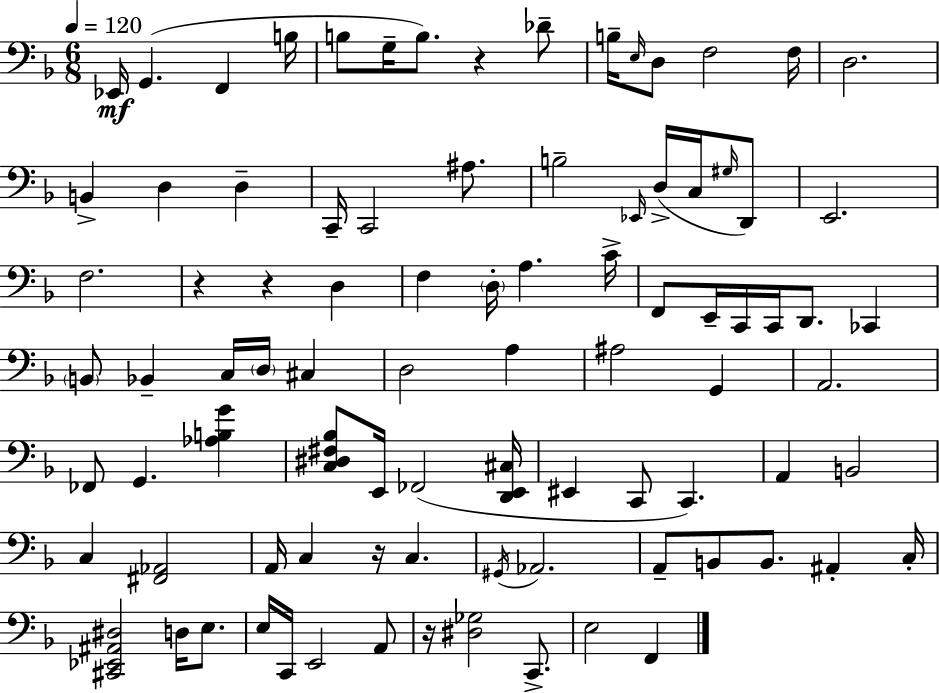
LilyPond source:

{
  \clef bass
  \numericTimeSignature
  \time 6/8
  \key d \minor
  \tempo 4 = 120
  ees,16\mf g,4.( f,4 b16 | b8 g16-- b8.) r4 des'8-- | b16-- \grace { e16 } d8 f2 f16 | d2. | \break b,4-> d4 d4-- | c,16-- c,2 ais8. | b2-- \grace { ees,16 }( d16-> c16 \grace { gis16 } d,8) | e,2. | \break f2. | r4 r4 d4 | f4 \parenthesize d16-. a4. c'16-> | f,8 e,16-- c,16 c,16 d,8. ces,4 | \break \parenthesize b,8 bes,4-- c16 \parenthesize d16 cis4 | d2 a4 | ais2 g,4 | a,2. | \break fes,8 g,4. <aes b g'>4 | <c dis fis bes>8 e,16 fes,2( <d, e, cis>16 | eis,4 c,8 c,4.) | a,4 b,2 | \break c4 <fis, aes,>2 | a,16 c4 r16 c4. | \acciaccatura { gis,16 } aes,2. | a,8-- b,8 b,8. ais,4-. c16-. | \break <cis, ees, ais, dis>2 d16 e8. | e16 c,16 e,2 a,8 | r16 <dis ges>2 c,8.-> | e2 f,4 | \break \bar "|."
}